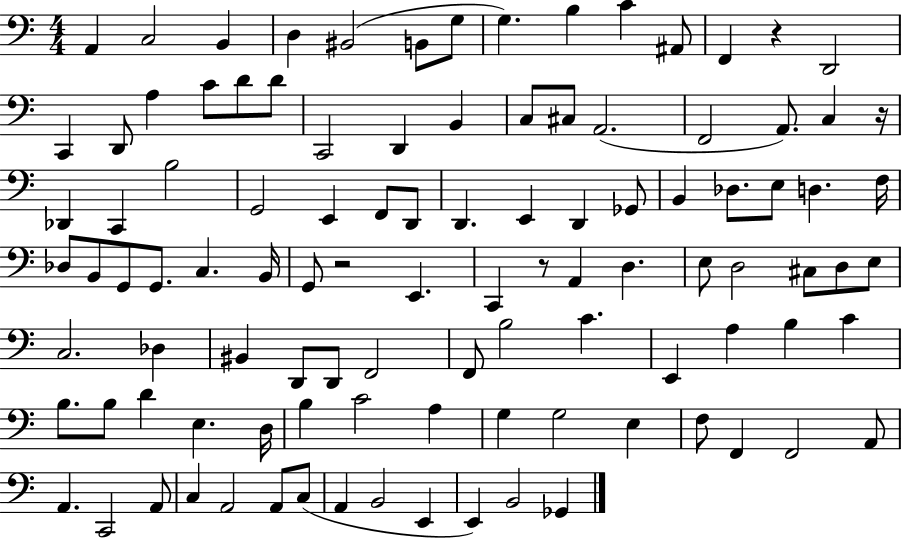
A2/q C3/h B2/q D3/q B#2/h B2/e G3/e G3/q. B3/q C4/q A#2/e F2/q R/q D2/h C2/q D2/e A3/q C4/e D4/e D4/e C2/h D2/q B2/q C3/e C#3/e A2/h. F2/h A2/e. C3/q R/s Db2/q C2/q B3/h G2/h E2/q F2/e D2/e D2/q. E2/q D2/q Gb2/e B2/q Db3/e. E3/e D3/q. F3/s Db3/e B2/e G2/e G2/e. C3/q. B2/s G2/e R/h E2/q. C2/q R/e A2/q D3/q. E3/e D3/h C#3/e D3/e E3/e C3/h. Db3/q B#2/q D2/e D2/e F2/h F2/e B3/h C4/q. E2/q A3/q B3/q C4/q B3/e. B3/e D4/q E3/q. D3/s B3/q C4/h A3/q G3/q G3/h E3/q F3/e F2/q F2/h A2/e A2/q. C2/h A2/e C3/q A2/h A2/e C3/e A2/q B2/h E2/q E2/q B2/h Gb2/q